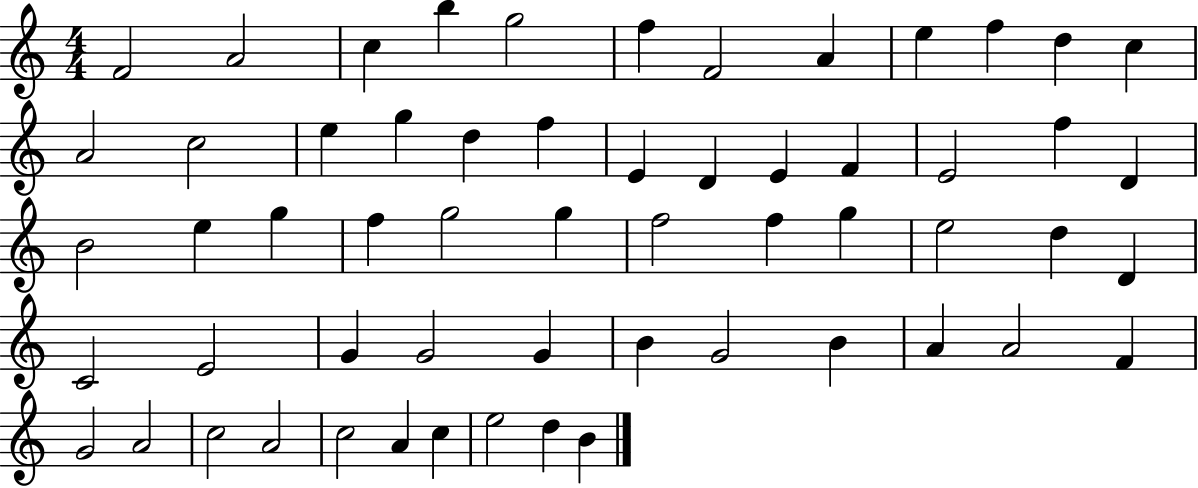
X:1
T:
M:4/4
L:1/8
K:C
F4 A4 | c2 b2 g4 | f2 F4 A2 | e2 f2 d2 c2 |
A4 c4 | e2 g2 d2 f2 | E2 D2 E2 F2 | E4 f2 D2 |
B4 e2 g2 | f2 g4 g2 | f4 f2 g2 | e4 d2 D2 |
C4 E4 | G2 G4 G2 | B2 G4 B2 | A2 A4 F2 |
G4 A4 | c4 A4 | c4 A2 c2 | e4 d2 B2 |]